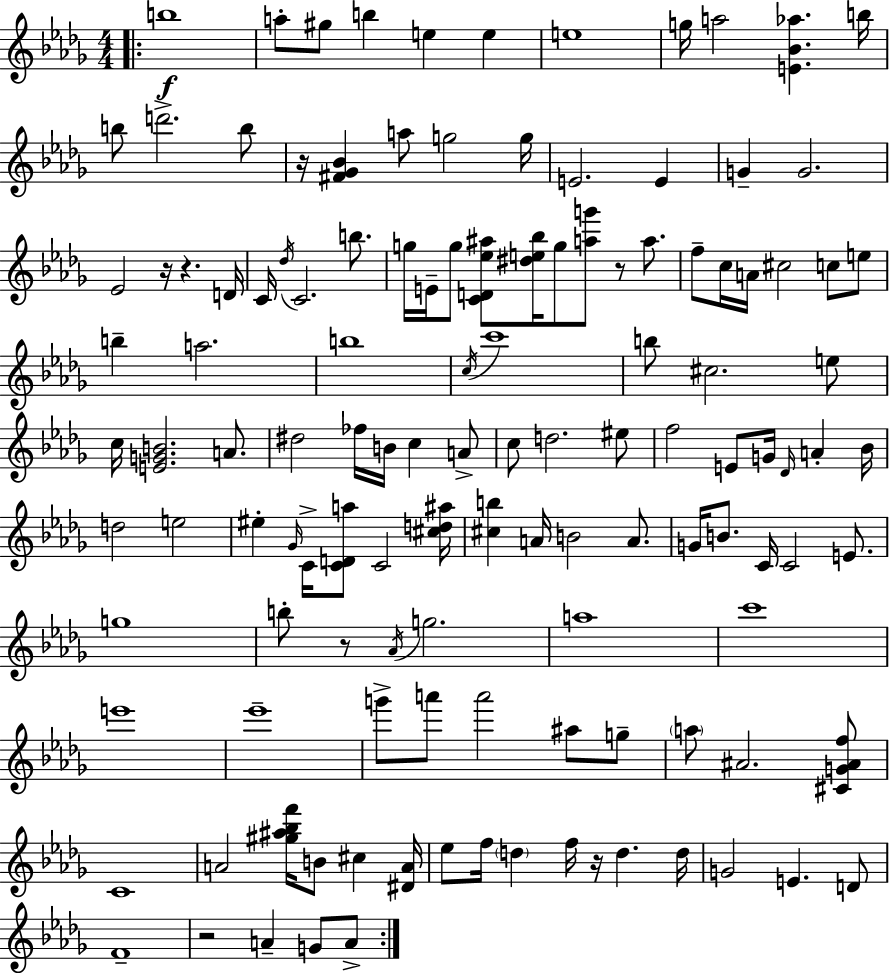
X:1
T:
M:4/4
L:1/8
K:Bbm
|: !f!=b8 | .=a ^g =b2 =e2 =e2 | =e8 | =g/2 =a4 [=EB_a]3 =b/2 |
=b !accent!=d'6 =b | z/2 [^FGB]2 =a =g4 =g/2 | =E6 =E2 | !tenuto!=G2 =G6 |
E4 z/2 z3 =D/2 | C/2 {/d/2} C6 =b3/2 | =g/2 !tenuto!=E/2 =g [C=D_e^a] [^d=eb]/2 =g [=a=g'] z =a3/2 | !tenuto!f c/2 =A/2 ^c4 =c =e |
!tenuto!=b2 =a6 | =b8 | {/c/2} c'8 | =b ^c6 =e |
c/2 [=E=G=B]6 =A3/2 | ^d4 _f/2 =B/2 c2 !accent!=A | c =d6 ^e | f4 =E =G/2 {D/2} .=A2 B/2 |
=d4 =e4 | .^e2 {G/2} !accent!C/2 [C=D=a] C4 [^c=d^a]/2 | [^c=b]2 =A/2 =B4 =A3/2 | =G/2 =B3/2 C/2 C4 =E3/2 |
=g8 | .=b z {/A/2} =g6 | =a8 | c'8 |
=e'8 | !tenuto!e'8 | !accent!=g' =a' =a'4 ^a !tenuto!=g | =a ^A6 [^C=G^Af] |
C8 | =A4 [^g^abf']/2 =B ^c2 [^D=A]/2 | e f/2 =d2 f/2 z/2 =d3 =d/2 | =G4 =E3 =D |
!tenuto!F8 | z4 !tenuto!=A2 =G !accent!=A :|